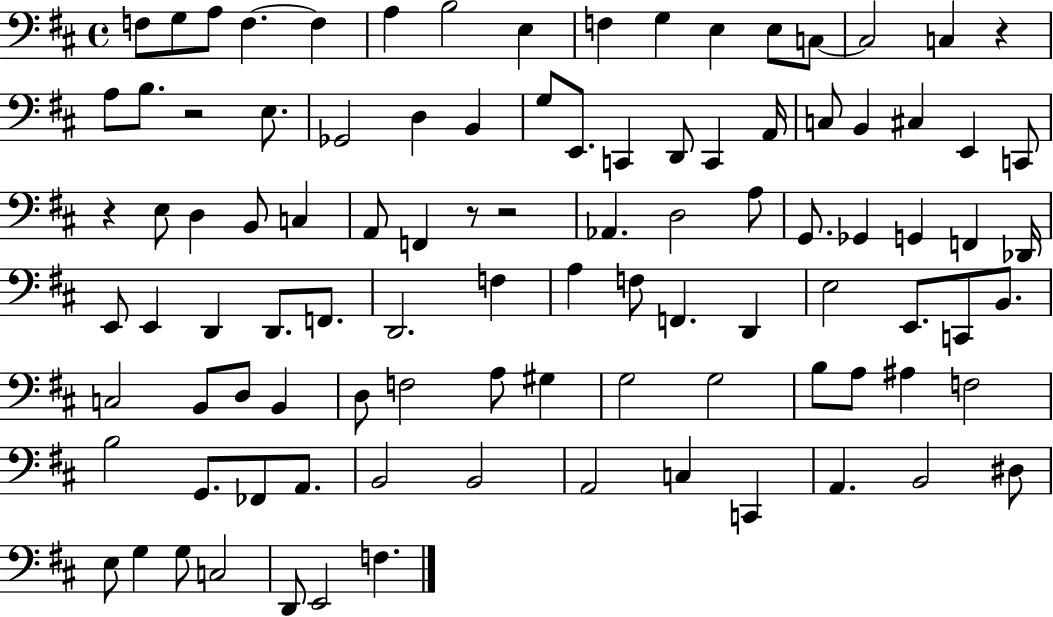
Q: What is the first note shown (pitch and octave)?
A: F3